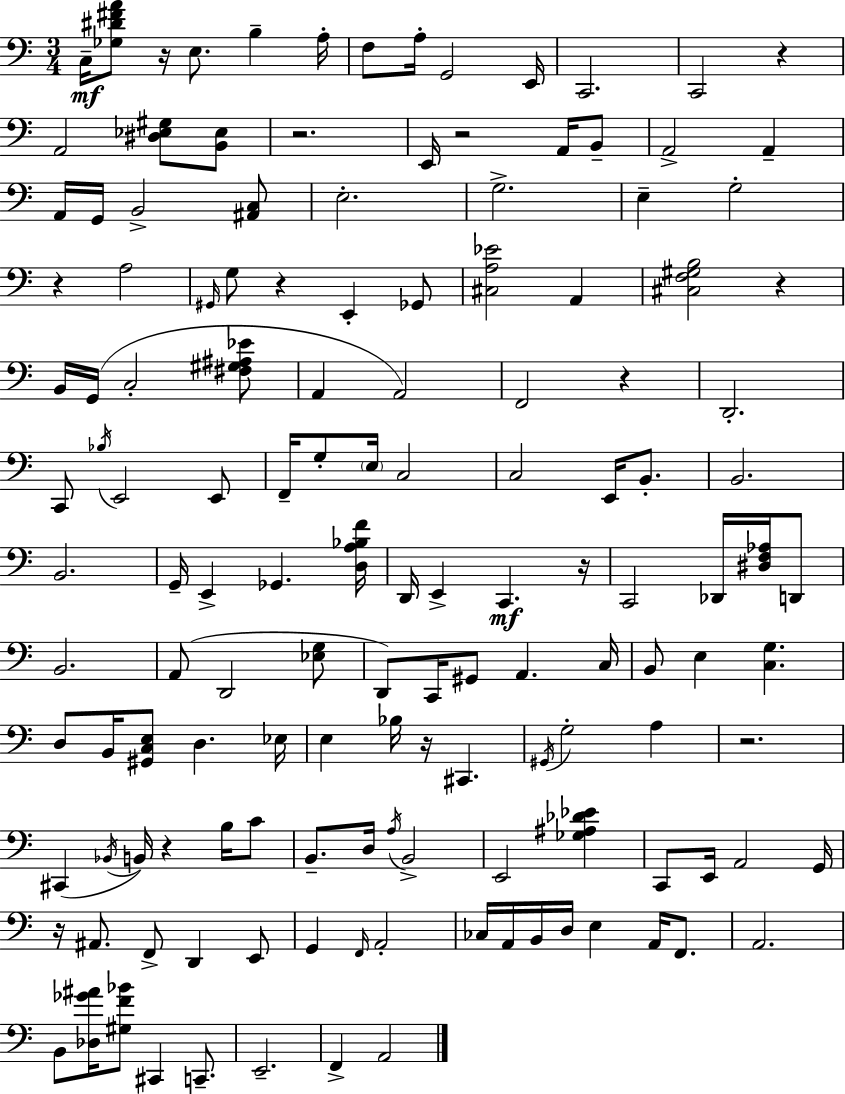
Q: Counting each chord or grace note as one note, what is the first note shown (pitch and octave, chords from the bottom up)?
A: C3